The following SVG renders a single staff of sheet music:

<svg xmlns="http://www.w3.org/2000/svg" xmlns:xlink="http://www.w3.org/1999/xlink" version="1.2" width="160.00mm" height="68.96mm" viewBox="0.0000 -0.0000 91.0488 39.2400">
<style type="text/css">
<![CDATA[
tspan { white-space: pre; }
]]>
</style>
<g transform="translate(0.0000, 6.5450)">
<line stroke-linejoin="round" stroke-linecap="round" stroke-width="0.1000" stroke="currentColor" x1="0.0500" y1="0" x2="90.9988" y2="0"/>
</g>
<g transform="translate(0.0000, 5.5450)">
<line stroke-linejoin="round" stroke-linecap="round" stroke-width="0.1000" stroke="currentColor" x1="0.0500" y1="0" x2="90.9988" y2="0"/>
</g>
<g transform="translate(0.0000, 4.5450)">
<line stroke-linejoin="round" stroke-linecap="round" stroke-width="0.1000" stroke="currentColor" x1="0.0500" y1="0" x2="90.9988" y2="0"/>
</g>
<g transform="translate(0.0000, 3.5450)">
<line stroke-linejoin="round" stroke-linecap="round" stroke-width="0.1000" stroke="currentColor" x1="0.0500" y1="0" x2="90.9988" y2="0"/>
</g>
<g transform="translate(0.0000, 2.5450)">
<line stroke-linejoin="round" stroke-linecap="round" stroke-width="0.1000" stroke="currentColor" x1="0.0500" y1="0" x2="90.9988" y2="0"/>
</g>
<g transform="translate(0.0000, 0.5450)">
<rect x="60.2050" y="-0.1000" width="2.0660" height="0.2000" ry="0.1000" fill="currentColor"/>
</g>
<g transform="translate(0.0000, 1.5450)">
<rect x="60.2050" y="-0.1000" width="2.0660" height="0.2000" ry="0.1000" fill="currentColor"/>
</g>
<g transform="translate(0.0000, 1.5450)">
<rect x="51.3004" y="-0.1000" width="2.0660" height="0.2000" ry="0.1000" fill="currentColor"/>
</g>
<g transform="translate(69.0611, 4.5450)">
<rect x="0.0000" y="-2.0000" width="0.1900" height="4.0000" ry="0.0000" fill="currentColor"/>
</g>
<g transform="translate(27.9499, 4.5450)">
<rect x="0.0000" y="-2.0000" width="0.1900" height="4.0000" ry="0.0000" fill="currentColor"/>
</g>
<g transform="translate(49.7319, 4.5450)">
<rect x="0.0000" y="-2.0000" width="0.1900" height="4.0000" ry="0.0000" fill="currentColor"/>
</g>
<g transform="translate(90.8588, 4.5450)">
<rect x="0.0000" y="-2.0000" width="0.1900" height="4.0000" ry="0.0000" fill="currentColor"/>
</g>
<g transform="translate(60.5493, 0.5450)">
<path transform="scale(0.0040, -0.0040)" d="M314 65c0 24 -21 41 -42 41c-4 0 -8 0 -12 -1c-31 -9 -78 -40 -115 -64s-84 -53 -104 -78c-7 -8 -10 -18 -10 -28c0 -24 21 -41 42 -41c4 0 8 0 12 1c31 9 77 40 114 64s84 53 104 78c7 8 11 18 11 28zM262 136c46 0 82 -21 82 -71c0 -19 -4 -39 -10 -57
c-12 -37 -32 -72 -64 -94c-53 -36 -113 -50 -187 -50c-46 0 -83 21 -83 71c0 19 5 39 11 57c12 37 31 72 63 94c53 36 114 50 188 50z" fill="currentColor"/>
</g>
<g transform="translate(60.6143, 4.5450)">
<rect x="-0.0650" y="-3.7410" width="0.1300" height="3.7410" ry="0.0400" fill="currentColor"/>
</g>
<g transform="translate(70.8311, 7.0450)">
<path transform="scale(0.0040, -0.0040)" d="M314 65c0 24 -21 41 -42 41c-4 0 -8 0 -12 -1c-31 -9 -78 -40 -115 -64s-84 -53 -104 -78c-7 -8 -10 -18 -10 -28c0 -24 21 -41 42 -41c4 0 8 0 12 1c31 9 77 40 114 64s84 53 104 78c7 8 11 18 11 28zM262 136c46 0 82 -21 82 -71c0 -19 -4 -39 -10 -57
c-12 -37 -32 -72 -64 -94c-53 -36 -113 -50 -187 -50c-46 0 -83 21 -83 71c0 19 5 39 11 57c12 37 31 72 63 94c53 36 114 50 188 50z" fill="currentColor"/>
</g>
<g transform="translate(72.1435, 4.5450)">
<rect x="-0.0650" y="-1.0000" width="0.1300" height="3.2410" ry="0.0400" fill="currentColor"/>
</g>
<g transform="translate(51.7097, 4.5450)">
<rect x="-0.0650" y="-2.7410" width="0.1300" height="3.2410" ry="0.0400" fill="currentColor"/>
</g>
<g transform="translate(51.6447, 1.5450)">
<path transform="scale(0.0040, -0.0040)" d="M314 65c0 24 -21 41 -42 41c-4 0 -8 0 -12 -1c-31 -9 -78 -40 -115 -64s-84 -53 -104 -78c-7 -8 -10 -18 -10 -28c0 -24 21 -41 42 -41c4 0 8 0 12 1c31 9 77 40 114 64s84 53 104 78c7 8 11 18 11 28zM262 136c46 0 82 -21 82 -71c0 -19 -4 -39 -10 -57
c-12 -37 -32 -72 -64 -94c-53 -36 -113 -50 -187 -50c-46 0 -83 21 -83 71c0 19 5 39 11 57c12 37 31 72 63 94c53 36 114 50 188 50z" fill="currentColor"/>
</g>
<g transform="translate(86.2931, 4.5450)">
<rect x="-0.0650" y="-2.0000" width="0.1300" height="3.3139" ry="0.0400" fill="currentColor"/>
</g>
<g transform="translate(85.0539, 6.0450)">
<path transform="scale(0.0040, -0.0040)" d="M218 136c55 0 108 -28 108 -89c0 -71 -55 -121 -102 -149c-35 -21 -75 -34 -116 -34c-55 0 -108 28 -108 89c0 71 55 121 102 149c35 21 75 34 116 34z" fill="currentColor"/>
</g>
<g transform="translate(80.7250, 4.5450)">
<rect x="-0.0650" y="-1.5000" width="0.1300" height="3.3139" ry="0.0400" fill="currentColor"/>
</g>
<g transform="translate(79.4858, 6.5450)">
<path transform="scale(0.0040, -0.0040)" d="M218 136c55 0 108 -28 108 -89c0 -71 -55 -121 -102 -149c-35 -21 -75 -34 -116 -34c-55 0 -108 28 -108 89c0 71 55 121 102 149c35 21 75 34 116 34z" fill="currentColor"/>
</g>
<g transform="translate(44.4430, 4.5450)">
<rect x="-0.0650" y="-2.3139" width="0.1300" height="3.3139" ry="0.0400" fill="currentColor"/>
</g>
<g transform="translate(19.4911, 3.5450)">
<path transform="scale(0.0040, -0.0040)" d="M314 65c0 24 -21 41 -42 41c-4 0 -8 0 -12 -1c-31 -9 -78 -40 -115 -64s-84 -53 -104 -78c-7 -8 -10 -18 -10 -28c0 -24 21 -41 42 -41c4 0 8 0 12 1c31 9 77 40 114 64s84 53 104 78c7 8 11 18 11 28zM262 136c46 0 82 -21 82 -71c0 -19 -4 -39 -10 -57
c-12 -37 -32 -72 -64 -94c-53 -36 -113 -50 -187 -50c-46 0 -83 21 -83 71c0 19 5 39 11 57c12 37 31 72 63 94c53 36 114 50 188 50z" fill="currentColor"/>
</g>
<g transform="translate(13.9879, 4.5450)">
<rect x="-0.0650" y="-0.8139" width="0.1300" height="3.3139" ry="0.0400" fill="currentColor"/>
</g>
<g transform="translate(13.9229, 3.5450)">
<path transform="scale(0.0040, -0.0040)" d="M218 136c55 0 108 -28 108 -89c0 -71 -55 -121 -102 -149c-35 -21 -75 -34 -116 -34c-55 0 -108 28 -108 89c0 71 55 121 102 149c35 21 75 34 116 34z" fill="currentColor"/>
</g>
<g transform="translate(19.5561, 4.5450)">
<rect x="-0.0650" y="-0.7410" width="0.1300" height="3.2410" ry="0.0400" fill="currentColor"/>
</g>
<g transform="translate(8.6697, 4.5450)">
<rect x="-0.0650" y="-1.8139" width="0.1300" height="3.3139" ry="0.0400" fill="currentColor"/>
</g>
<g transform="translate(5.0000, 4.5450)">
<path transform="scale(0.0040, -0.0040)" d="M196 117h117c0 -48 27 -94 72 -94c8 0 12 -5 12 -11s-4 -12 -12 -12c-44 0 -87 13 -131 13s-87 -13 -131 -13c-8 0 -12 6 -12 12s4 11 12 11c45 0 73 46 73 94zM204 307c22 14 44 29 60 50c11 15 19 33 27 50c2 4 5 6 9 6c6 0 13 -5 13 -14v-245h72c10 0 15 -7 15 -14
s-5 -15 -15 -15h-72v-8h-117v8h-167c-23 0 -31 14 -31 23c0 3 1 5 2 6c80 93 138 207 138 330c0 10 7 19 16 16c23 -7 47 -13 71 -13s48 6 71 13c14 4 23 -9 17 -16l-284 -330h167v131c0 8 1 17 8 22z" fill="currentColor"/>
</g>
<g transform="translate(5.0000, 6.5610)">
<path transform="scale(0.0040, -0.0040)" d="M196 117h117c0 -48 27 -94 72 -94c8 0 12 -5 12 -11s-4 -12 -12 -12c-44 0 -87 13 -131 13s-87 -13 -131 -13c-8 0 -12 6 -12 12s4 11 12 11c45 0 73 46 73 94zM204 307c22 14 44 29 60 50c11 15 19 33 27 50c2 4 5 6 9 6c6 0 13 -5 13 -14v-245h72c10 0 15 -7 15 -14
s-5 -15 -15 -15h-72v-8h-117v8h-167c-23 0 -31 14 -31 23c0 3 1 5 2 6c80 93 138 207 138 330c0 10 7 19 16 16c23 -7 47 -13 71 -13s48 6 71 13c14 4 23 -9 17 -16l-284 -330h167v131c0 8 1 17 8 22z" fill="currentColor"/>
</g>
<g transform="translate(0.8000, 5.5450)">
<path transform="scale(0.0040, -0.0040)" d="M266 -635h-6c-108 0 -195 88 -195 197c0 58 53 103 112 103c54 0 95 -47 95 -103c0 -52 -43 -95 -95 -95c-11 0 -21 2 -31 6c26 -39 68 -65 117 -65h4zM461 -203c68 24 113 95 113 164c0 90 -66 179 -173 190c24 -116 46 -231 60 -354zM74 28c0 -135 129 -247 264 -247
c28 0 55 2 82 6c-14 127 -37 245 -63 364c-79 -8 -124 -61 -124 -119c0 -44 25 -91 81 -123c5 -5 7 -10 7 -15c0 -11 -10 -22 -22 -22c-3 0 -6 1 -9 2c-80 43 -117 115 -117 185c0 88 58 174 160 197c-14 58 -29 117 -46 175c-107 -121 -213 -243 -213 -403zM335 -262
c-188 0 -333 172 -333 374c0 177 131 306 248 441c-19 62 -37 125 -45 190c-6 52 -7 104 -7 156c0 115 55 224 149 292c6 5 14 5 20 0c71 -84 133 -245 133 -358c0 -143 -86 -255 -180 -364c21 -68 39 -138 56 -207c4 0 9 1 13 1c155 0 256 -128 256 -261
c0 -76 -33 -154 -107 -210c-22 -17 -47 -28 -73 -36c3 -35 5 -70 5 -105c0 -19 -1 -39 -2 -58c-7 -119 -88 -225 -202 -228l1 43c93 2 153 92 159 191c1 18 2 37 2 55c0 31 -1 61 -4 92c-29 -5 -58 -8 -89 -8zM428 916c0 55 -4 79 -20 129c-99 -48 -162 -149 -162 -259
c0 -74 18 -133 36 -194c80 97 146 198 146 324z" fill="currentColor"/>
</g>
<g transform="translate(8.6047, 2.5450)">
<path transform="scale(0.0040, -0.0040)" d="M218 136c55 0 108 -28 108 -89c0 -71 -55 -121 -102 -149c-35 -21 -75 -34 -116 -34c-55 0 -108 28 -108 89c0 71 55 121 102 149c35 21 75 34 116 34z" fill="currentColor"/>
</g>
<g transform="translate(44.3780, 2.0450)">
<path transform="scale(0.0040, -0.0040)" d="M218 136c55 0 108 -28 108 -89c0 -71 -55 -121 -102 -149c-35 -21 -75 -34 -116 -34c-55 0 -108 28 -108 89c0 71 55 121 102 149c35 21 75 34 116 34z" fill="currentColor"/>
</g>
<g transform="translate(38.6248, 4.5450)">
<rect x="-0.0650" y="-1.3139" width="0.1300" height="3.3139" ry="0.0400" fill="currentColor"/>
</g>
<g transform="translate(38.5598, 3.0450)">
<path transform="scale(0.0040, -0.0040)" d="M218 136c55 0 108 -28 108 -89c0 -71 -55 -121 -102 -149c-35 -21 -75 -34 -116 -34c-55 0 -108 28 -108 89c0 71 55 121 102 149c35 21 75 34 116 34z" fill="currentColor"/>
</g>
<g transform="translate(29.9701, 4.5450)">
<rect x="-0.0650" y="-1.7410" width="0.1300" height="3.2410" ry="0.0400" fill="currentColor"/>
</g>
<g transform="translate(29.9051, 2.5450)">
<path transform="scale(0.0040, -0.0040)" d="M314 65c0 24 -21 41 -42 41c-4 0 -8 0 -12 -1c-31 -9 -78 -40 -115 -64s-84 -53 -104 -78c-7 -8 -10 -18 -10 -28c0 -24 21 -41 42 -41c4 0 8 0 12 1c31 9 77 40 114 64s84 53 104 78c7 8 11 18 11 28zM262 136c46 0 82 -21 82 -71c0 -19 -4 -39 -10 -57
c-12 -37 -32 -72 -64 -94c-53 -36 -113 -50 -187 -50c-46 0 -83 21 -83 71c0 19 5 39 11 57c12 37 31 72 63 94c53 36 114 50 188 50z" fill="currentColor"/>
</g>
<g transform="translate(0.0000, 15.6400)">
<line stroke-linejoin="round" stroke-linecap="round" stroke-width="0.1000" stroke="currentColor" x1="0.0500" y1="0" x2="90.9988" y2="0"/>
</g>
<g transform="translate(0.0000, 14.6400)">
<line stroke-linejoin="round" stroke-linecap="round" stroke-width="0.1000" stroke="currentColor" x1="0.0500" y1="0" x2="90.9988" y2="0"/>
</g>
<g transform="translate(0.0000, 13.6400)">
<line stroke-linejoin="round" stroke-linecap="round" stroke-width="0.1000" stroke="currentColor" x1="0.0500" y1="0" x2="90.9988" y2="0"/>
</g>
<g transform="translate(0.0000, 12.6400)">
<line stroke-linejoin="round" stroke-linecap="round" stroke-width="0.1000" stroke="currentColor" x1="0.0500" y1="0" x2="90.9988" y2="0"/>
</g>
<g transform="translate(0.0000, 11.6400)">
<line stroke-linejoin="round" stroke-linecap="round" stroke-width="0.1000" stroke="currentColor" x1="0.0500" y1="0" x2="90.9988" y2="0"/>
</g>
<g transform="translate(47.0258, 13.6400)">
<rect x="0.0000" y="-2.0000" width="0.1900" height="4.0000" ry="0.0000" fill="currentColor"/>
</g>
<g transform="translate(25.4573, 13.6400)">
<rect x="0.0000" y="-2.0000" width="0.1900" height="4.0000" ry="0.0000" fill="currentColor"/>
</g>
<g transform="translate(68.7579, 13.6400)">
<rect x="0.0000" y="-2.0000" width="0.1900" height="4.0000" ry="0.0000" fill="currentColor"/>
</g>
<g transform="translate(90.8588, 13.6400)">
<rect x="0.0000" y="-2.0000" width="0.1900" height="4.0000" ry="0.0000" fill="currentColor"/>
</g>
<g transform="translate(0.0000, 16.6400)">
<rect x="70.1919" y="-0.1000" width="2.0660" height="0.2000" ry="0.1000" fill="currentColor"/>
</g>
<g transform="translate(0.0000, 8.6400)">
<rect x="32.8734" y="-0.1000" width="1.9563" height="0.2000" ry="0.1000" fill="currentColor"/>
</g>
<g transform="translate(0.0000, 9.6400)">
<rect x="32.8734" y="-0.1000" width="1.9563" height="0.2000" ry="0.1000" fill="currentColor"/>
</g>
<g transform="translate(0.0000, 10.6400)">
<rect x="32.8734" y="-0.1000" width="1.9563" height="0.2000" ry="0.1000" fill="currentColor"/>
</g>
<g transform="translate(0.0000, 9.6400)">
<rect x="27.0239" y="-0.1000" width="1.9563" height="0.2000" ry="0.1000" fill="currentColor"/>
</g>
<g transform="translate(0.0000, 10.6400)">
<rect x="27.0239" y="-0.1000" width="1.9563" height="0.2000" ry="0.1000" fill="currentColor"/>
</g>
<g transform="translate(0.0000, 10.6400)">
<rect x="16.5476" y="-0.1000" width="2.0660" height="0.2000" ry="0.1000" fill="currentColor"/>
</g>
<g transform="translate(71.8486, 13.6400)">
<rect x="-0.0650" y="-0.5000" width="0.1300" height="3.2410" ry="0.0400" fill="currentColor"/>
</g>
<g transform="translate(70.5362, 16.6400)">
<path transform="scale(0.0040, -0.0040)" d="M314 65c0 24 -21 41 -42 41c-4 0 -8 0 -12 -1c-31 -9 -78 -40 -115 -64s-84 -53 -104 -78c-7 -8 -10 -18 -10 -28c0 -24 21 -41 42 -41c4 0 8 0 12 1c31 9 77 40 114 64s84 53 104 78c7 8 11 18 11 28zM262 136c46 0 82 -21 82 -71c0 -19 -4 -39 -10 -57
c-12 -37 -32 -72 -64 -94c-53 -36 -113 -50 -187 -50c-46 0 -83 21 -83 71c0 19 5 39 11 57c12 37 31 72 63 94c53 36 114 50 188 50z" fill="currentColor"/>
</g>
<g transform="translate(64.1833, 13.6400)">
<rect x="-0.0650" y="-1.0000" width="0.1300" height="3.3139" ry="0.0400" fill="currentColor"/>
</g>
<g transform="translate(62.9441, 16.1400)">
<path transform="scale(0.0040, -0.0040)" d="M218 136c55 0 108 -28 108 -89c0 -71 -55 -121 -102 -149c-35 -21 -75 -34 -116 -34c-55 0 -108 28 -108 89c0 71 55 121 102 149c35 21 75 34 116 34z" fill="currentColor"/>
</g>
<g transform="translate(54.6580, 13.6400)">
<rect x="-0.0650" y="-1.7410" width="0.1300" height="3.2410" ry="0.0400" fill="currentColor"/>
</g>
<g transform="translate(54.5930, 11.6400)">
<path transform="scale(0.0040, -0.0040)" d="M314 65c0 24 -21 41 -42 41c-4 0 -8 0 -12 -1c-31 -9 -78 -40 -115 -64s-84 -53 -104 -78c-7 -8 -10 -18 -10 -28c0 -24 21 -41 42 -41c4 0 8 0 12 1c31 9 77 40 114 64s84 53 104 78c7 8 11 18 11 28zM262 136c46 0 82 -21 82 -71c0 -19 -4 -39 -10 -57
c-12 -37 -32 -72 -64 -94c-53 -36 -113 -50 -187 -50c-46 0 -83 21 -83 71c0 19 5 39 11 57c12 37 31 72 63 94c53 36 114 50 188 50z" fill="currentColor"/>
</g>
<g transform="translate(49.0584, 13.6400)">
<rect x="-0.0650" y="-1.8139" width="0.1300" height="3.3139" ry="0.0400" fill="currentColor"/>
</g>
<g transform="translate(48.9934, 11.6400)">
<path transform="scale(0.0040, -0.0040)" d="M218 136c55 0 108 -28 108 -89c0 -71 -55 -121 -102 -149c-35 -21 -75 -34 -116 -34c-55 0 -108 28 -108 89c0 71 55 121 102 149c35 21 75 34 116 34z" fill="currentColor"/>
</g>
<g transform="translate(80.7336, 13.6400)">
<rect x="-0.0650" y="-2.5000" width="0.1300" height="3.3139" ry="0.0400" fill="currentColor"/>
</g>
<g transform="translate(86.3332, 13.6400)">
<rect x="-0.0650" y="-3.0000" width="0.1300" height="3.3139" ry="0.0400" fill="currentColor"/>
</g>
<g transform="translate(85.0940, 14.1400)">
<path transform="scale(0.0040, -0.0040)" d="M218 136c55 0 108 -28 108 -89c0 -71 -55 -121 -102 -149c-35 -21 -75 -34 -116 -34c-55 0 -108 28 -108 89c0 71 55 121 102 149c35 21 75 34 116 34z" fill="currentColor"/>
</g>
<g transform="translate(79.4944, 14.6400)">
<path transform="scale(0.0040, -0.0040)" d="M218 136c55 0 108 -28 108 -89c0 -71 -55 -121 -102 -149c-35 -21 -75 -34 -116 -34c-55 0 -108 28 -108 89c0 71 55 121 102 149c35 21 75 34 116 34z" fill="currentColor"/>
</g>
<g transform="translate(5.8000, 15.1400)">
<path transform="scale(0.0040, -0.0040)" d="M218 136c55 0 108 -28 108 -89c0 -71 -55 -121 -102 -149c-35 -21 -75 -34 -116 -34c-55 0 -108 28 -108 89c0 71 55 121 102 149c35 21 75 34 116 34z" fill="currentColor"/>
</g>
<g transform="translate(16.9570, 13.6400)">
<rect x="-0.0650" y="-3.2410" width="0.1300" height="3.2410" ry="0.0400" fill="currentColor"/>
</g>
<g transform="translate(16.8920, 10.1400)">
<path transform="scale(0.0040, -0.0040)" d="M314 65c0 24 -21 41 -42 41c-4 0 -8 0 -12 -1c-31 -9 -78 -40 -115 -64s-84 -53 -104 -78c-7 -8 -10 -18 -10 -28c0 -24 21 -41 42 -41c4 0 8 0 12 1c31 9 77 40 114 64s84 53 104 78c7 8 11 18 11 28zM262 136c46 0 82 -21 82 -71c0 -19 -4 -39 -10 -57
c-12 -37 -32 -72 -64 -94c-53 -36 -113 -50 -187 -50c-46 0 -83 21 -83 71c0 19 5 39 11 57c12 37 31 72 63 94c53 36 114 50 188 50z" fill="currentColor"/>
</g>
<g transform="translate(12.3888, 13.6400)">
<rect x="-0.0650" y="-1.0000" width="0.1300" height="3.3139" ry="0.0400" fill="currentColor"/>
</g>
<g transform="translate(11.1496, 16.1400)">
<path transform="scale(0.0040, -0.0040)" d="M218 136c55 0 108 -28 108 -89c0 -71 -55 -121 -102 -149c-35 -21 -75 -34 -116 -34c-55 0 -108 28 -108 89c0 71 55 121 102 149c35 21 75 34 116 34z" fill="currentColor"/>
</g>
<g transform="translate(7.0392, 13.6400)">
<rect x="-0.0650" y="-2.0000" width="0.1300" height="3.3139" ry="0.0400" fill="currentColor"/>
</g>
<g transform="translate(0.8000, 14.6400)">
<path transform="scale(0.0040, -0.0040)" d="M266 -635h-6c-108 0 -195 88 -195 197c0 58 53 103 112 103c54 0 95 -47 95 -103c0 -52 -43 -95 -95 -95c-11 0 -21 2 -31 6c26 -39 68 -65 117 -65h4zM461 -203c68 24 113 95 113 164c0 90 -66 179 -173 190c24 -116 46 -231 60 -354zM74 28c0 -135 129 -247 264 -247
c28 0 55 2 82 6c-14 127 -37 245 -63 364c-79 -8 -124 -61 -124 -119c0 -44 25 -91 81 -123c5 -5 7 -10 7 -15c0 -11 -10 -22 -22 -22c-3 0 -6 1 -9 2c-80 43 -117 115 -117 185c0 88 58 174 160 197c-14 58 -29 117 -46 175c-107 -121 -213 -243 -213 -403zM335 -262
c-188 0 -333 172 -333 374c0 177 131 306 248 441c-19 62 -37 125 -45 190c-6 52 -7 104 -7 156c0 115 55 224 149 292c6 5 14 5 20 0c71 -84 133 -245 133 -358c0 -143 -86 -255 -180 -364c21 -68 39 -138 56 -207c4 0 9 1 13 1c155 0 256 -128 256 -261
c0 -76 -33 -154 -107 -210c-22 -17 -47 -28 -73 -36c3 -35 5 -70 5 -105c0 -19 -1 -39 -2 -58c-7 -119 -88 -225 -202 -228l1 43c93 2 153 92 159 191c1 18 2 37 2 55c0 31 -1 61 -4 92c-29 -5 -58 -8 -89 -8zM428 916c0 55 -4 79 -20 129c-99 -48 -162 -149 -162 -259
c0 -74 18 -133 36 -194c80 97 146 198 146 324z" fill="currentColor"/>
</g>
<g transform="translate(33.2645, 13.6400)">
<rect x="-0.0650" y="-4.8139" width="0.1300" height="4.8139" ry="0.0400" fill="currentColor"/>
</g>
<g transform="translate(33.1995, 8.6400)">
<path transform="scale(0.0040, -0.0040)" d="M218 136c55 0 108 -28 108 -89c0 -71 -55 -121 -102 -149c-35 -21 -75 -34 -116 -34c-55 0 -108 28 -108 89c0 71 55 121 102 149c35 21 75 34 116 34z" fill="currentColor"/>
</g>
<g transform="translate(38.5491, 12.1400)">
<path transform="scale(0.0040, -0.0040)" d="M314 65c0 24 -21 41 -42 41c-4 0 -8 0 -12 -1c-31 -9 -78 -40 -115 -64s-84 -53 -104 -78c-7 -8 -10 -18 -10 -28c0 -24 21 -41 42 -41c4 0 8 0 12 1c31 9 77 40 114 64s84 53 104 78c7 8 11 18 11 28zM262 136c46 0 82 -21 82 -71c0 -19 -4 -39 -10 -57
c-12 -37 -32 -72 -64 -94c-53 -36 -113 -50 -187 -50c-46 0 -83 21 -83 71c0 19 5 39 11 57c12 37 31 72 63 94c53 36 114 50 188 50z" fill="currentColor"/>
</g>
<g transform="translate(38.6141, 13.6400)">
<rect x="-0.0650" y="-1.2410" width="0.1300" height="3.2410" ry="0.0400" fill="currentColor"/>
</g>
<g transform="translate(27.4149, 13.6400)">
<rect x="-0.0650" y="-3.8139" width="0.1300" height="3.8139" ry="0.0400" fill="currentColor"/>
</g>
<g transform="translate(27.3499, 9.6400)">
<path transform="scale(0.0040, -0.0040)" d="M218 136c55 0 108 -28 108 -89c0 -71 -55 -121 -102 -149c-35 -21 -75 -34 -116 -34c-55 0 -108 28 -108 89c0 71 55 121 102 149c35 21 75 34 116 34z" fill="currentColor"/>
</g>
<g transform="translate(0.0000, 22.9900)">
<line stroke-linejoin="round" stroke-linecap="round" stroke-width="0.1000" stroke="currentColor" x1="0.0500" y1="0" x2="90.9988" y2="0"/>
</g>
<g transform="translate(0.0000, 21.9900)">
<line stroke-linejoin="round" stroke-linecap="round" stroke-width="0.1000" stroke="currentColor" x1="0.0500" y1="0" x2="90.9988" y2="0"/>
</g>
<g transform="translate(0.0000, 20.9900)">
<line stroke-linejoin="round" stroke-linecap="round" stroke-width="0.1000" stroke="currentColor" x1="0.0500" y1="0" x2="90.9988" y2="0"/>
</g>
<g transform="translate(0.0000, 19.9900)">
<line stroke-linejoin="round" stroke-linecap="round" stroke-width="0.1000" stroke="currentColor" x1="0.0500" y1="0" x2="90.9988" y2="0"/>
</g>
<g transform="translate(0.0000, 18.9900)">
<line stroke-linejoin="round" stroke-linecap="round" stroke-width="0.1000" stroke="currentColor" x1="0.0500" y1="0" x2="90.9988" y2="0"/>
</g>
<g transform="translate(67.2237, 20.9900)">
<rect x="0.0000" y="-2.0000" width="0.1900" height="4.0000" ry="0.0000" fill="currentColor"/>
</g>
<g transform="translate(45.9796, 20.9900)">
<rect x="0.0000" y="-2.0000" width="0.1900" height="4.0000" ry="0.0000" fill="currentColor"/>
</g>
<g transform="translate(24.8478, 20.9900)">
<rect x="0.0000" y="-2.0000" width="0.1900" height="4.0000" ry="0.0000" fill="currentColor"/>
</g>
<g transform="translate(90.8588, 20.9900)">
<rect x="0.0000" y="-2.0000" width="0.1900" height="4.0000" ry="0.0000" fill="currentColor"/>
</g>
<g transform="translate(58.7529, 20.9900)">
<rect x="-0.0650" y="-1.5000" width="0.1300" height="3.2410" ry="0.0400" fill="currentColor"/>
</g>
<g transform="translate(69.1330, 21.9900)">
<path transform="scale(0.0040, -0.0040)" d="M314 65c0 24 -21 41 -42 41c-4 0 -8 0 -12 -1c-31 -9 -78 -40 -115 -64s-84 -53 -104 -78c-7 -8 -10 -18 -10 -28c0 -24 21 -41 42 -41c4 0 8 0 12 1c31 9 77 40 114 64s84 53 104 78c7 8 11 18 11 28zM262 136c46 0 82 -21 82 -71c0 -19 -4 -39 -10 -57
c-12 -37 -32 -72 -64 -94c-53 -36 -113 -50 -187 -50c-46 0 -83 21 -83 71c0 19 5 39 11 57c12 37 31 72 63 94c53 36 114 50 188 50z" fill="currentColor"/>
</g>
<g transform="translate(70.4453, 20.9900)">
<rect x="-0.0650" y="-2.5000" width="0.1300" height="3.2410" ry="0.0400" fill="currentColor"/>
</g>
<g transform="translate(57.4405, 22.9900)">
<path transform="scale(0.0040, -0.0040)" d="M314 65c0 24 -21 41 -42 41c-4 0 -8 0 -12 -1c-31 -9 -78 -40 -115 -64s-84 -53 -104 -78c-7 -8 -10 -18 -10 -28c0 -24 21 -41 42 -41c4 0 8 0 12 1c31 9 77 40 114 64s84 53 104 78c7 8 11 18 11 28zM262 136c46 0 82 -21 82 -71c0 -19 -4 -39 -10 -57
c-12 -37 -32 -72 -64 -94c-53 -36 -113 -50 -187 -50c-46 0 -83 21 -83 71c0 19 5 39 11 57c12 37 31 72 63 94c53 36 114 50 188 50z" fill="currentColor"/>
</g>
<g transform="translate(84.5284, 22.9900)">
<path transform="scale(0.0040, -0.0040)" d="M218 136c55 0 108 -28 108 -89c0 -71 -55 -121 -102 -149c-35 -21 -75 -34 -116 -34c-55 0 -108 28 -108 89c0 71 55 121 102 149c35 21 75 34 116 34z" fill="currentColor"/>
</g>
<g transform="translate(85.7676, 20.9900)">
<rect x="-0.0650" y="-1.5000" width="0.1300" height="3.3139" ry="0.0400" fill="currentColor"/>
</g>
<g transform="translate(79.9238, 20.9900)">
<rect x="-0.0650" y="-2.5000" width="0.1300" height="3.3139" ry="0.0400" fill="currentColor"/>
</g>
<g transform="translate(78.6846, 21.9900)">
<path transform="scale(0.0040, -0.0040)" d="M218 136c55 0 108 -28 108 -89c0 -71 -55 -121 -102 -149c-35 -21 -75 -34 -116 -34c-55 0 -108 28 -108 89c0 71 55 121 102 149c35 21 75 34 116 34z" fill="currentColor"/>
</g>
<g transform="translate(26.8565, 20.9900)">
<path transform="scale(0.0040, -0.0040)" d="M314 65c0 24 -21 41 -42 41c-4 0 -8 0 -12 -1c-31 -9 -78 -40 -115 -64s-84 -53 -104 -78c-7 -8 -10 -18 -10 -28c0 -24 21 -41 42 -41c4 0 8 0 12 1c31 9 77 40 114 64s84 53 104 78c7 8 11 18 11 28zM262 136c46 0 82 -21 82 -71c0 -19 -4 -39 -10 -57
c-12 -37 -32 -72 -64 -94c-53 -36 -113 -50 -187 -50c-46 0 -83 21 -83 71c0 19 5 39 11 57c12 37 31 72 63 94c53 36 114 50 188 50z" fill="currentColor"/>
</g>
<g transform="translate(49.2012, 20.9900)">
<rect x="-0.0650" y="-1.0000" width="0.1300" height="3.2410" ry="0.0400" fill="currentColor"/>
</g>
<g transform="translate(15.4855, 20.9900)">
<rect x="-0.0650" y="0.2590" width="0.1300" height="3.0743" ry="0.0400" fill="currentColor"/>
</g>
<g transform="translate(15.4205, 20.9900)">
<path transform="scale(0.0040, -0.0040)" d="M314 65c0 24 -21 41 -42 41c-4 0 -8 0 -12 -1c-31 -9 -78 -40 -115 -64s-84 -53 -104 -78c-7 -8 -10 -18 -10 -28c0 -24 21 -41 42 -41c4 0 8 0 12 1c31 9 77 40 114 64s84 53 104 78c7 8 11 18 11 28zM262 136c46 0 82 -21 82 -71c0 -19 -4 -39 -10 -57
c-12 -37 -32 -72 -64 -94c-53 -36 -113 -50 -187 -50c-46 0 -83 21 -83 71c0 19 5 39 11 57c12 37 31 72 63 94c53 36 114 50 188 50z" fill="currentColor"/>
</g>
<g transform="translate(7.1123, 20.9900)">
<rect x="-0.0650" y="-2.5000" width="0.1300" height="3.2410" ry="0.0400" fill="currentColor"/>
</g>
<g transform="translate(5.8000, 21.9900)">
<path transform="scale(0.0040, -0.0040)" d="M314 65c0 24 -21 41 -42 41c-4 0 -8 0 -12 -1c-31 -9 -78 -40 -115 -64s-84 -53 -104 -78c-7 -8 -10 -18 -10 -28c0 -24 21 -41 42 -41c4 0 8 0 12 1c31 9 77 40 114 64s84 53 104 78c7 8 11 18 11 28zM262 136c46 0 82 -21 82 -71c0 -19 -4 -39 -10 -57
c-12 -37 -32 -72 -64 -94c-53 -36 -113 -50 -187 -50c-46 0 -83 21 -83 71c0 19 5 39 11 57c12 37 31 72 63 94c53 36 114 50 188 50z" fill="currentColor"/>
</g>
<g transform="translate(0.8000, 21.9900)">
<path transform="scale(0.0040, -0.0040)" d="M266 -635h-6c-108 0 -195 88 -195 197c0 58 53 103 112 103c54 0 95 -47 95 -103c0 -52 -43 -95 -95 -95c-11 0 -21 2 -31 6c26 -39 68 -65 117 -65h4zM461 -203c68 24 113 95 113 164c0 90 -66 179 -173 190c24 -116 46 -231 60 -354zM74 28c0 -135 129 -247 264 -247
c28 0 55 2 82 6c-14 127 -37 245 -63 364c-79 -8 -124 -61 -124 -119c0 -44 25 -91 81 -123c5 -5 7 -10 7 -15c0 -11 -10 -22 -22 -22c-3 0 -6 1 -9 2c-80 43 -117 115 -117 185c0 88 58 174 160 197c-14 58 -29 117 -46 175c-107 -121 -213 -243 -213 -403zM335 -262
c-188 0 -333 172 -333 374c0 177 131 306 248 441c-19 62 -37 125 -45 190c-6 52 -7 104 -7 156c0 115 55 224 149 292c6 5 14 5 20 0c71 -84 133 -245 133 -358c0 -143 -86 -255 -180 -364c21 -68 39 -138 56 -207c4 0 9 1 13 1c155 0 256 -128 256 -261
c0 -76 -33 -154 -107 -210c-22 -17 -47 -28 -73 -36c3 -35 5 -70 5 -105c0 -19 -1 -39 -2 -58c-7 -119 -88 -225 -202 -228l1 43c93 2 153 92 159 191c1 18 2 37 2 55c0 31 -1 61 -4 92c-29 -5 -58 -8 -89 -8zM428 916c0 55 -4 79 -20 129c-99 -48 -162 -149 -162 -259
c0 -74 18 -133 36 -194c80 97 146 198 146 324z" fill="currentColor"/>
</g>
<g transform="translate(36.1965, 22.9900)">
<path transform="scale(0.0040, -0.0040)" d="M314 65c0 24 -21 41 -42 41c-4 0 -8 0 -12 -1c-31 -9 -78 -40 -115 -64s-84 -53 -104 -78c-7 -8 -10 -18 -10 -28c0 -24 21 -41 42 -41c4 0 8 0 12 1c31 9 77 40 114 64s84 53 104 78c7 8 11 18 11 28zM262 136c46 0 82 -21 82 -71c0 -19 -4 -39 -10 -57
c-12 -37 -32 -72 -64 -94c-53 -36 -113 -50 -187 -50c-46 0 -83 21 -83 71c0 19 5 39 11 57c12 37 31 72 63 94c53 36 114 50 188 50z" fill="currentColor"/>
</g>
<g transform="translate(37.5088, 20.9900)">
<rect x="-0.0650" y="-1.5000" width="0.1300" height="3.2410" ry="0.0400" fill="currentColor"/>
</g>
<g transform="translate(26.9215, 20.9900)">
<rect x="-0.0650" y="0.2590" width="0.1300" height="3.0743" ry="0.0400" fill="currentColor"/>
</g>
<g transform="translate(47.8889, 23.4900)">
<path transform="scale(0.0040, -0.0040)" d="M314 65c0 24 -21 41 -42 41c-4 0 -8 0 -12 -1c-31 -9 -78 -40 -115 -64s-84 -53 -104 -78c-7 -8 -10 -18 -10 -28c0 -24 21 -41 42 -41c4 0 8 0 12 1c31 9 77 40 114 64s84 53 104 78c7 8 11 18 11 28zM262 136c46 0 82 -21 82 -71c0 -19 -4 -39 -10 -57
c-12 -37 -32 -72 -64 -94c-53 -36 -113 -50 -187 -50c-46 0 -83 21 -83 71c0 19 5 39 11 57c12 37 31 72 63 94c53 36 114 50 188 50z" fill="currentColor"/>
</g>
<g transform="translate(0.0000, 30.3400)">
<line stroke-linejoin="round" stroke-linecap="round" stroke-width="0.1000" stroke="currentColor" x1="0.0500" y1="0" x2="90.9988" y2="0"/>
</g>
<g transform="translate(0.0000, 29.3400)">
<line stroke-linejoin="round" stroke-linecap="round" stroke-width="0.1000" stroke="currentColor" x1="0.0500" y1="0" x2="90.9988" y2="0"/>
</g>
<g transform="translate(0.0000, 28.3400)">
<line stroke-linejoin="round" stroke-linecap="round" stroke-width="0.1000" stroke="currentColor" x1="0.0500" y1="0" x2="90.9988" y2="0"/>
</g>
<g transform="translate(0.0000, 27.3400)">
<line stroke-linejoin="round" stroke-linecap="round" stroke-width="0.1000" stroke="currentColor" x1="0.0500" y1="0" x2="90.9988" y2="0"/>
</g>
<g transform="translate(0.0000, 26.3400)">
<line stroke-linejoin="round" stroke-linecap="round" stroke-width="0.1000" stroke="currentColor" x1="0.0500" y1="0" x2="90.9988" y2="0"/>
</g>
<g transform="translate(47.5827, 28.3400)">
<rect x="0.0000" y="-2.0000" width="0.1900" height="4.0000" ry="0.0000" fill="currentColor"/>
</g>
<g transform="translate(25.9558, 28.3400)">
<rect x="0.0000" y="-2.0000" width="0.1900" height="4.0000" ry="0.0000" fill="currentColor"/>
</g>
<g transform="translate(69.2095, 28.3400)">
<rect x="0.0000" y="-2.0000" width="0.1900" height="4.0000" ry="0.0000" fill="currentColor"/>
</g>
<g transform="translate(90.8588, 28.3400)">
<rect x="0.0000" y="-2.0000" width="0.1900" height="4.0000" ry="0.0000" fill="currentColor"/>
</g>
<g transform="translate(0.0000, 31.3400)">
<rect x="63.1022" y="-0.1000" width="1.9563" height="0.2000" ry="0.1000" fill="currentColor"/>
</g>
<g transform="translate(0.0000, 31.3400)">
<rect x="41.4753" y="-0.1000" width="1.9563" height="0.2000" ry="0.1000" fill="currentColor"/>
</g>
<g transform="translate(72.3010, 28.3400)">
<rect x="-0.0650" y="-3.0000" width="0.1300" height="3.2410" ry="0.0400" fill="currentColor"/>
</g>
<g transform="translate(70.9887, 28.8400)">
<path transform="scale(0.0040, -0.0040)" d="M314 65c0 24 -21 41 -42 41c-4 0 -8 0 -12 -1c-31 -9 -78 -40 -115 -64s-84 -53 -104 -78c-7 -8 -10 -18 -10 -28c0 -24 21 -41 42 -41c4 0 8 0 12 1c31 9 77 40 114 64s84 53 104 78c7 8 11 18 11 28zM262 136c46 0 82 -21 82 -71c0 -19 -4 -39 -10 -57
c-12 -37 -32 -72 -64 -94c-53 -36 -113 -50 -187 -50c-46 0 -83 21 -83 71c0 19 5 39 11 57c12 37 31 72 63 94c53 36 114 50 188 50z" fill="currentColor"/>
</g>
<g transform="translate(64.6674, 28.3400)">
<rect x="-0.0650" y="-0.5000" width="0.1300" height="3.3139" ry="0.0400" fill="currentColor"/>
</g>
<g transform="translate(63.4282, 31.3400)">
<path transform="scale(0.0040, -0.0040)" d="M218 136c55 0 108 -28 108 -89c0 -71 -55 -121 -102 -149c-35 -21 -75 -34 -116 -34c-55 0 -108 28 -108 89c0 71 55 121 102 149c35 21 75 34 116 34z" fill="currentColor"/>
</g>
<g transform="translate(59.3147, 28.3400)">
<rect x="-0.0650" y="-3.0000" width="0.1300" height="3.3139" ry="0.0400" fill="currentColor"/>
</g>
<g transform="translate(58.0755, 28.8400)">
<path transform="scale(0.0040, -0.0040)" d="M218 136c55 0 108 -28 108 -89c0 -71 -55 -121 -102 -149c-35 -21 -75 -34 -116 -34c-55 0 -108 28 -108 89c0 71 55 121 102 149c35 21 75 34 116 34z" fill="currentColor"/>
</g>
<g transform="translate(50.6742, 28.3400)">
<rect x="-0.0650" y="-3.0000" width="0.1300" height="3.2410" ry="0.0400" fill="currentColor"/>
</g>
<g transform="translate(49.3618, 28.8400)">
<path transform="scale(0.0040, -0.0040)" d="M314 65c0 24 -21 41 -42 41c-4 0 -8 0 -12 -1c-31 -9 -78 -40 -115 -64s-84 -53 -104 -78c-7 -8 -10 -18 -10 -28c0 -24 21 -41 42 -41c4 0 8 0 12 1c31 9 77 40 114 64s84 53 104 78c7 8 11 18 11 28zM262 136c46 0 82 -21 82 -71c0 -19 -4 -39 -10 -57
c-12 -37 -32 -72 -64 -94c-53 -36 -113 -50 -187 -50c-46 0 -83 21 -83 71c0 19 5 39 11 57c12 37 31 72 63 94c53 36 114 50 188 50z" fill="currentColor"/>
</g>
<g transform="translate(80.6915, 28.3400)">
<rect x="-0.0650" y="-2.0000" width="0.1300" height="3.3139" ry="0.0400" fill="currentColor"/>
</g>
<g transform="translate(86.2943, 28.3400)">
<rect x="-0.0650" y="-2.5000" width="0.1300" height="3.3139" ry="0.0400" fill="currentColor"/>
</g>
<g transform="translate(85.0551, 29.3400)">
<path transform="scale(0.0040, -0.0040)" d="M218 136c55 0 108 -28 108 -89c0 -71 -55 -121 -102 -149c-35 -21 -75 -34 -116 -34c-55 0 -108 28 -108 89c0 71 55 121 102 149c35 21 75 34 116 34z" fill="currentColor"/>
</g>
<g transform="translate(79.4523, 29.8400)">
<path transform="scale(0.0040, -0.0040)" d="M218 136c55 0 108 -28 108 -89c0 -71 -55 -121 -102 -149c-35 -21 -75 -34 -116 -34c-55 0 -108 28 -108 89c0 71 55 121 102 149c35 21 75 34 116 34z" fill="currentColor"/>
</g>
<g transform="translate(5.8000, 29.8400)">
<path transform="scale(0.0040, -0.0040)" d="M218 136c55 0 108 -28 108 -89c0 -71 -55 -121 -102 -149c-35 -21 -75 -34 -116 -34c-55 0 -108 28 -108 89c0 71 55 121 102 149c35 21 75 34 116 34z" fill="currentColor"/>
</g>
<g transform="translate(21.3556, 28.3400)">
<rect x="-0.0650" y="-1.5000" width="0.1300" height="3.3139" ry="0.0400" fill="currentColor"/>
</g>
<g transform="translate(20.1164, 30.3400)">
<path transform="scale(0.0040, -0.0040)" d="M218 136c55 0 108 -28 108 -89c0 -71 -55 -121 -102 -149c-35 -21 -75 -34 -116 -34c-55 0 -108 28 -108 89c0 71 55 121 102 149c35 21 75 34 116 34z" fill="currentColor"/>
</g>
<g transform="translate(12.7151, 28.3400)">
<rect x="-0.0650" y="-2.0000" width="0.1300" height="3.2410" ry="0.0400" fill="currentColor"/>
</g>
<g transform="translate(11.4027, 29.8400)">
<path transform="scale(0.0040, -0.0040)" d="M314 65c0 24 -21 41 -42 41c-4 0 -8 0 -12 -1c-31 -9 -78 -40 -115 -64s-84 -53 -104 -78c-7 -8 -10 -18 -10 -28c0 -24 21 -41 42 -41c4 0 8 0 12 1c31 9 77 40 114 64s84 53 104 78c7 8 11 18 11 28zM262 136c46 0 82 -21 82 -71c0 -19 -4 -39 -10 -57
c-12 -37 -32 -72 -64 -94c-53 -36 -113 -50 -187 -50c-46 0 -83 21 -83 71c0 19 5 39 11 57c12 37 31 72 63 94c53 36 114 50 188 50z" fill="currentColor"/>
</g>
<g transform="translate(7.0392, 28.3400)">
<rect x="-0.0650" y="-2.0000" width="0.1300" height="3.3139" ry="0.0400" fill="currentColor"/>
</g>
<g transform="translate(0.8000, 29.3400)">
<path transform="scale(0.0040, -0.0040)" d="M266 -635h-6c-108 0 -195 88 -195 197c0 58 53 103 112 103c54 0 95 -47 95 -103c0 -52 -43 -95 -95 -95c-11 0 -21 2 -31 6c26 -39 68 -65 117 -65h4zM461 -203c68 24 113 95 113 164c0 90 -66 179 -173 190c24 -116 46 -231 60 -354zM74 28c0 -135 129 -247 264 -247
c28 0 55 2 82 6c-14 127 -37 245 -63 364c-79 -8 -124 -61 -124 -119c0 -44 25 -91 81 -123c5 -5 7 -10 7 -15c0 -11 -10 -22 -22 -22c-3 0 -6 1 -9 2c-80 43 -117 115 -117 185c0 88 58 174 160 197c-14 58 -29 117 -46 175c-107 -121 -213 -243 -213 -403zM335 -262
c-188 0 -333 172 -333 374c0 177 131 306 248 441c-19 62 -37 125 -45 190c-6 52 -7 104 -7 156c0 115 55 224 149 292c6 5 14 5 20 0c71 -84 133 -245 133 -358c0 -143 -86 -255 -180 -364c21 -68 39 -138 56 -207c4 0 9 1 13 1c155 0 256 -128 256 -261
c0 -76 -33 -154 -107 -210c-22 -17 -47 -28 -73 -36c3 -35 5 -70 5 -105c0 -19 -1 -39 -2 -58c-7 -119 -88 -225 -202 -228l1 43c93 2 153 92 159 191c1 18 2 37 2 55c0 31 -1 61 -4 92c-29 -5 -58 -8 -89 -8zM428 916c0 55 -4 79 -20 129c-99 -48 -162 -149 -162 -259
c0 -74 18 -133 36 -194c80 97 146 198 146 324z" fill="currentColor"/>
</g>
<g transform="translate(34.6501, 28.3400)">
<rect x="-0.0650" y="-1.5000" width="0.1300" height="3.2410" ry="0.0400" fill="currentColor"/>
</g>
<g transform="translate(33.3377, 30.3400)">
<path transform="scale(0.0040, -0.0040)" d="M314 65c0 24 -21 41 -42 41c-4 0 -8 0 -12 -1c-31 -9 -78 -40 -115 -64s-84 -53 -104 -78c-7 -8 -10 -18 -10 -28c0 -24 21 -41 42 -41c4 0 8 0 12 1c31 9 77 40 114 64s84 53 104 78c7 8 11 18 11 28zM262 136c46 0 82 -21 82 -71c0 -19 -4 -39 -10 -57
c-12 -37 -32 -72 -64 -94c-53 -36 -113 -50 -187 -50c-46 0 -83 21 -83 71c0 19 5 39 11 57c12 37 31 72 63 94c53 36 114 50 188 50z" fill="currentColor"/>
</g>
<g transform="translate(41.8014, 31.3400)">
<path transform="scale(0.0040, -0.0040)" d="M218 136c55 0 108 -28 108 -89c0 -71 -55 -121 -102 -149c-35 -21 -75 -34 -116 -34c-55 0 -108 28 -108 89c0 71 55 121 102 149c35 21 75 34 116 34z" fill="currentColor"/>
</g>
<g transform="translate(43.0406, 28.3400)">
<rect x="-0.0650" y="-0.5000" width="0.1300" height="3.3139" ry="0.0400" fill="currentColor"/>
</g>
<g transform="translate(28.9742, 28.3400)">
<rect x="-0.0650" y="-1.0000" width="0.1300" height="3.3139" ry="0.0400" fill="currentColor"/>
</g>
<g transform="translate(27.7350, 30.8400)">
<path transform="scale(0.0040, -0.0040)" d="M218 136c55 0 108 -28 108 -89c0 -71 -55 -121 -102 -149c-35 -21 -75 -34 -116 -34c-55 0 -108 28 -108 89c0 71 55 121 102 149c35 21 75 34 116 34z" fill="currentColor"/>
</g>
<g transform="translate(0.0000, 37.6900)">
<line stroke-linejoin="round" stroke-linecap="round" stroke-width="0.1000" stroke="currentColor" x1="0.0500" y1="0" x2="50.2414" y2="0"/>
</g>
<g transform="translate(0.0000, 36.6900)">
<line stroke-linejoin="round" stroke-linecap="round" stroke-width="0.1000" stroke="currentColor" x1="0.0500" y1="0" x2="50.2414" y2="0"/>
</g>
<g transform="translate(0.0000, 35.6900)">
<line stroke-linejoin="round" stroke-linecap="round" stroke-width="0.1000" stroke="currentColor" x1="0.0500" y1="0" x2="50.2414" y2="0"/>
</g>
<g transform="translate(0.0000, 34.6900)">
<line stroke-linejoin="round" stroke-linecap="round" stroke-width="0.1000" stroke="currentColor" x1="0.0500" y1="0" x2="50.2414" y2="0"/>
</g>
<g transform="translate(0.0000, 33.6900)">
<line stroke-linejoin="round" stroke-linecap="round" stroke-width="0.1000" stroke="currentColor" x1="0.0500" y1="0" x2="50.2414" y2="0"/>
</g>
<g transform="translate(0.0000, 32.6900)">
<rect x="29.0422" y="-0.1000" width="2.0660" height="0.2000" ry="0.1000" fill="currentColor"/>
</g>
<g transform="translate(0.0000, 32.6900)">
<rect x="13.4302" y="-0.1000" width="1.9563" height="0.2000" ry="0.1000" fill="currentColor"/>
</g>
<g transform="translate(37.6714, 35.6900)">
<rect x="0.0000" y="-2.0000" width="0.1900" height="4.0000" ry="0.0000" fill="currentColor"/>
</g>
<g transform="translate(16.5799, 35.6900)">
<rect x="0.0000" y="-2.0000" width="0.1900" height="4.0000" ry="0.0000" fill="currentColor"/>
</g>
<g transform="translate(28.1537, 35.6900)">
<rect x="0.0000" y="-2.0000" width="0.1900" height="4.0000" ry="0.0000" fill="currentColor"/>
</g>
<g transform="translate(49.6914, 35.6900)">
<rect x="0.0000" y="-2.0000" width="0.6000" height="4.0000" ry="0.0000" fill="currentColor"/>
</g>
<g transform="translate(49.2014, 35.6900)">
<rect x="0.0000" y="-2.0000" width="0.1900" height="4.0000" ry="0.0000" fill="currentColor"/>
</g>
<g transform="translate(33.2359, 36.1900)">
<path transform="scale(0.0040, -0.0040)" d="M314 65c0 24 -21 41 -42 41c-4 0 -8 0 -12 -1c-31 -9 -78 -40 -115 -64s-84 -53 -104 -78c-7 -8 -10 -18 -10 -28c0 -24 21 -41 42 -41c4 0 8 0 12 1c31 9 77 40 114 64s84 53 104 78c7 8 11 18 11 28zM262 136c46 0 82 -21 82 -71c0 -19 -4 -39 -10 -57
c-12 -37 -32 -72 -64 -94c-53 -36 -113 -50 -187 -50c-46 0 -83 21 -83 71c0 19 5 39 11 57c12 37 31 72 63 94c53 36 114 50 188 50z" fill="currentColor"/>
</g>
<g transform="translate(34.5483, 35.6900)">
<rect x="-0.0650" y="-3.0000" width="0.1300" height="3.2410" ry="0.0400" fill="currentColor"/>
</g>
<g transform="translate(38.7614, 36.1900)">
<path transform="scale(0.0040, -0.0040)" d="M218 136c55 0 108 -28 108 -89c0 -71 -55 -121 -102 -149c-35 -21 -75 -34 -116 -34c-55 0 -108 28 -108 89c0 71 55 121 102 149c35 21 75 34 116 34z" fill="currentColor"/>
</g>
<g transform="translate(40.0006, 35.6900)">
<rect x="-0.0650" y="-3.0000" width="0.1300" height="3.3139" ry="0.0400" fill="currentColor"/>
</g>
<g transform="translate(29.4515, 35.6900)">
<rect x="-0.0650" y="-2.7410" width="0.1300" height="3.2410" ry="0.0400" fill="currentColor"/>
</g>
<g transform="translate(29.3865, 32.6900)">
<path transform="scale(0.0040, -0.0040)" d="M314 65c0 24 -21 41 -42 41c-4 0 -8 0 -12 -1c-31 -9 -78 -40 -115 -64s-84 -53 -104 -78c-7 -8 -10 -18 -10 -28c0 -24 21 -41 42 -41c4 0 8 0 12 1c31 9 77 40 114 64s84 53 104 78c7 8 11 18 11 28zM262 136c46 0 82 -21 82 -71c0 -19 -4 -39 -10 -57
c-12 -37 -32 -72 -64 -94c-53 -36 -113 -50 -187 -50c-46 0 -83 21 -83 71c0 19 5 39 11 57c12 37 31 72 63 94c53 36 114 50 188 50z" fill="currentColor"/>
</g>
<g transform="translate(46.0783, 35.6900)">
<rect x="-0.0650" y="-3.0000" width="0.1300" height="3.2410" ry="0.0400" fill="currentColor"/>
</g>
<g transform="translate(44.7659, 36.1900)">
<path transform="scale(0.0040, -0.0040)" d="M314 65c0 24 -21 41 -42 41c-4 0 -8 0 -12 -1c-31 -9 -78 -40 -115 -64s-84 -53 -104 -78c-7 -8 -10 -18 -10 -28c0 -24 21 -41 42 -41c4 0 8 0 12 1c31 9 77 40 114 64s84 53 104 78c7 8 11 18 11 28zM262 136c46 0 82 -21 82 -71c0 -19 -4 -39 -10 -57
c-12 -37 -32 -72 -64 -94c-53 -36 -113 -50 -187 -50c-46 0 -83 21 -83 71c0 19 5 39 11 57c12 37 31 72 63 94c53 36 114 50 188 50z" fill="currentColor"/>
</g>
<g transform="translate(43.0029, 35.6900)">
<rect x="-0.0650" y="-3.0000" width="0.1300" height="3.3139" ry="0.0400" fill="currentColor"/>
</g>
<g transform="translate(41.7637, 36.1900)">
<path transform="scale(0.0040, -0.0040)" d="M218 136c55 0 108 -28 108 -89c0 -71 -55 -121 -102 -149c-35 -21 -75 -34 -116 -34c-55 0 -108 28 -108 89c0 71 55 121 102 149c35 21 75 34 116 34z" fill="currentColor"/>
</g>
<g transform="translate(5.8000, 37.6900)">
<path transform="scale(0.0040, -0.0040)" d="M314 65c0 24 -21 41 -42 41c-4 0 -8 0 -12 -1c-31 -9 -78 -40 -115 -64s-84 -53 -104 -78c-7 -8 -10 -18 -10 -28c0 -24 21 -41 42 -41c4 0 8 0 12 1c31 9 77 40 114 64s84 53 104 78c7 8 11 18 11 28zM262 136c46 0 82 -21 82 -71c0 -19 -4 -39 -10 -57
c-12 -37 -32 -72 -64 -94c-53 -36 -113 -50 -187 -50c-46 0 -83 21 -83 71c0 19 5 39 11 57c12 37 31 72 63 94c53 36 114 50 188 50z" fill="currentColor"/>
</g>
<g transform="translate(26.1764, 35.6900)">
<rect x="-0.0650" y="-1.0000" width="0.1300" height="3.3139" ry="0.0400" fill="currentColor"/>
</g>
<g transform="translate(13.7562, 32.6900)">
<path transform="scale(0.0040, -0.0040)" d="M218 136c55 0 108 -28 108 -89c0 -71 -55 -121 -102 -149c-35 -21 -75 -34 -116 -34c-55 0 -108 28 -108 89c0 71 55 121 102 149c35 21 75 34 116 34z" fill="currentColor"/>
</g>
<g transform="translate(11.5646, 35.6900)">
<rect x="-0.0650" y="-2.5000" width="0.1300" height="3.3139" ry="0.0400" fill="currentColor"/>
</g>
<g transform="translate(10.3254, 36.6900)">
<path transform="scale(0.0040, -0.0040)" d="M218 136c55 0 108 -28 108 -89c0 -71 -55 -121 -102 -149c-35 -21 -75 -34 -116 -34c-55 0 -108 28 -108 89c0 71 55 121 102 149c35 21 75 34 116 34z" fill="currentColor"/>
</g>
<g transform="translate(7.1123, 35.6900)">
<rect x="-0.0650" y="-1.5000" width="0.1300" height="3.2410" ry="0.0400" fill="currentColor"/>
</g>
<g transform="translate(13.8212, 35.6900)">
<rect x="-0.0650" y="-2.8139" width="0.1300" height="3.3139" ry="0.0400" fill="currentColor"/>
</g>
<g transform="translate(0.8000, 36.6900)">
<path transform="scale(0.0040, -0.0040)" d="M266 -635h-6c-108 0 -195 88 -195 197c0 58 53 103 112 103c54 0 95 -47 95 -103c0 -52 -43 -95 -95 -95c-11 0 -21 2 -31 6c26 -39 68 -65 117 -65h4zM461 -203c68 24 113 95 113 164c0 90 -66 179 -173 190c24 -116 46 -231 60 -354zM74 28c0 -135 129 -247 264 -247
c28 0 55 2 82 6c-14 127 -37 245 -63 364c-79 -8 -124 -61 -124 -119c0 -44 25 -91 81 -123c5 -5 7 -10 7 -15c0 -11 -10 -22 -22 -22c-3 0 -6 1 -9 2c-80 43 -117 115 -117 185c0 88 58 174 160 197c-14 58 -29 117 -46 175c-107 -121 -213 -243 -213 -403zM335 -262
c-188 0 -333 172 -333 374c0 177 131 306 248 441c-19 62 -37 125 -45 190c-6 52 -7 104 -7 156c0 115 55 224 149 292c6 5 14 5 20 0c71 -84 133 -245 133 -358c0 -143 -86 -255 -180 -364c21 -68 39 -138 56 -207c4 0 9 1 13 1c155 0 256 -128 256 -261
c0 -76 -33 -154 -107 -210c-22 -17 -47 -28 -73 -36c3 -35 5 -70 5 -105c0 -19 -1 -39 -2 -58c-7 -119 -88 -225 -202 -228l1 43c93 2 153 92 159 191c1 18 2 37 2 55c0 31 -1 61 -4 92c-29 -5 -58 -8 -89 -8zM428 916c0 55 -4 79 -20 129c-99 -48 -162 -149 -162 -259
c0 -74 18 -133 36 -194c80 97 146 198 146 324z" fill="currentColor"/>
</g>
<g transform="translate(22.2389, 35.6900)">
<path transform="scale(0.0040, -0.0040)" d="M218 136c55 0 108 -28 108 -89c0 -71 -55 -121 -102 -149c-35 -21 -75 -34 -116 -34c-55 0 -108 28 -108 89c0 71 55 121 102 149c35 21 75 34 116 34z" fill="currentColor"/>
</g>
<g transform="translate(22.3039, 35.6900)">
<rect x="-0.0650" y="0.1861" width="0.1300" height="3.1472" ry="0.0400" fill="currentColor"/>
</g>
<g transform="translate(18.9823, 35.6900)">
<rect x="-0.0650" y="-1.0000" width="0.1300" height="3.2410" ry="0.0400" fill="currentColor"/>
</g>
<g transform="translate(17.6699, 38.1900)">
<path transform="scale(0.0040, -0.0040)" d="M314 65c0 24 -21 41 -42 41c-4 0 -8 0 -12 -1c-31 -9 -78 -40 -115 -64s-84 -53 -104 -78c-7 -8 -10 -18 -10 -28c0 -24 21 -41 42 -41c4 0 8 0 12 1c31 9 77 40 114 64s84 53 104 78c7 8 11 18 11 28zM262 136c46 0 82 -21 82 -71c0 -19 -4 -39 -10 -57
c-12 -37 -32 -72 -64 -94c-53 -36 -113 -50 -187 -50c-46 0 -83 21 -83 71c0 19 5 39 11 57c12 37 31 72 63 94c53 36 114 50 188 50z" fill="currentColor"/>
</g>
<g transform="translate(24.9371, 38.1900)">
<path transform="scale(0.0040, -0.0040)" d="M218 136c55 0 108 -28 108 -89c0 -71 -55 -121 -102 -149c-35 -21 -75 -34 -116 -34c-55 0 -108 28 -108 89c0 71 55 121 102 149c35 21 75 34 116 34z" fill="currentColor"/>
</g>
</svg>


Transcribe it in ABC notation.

X:1
T:
M:4/4
L:1/8
K:C
f2 d2 d4 | f4 e2 g2 | a4 c'4 | D4 E2 F2 |
F2 D2 b4 | c'2 e'2 e4 | f2 f4 D2 | C4 G2 A2 |
G4 B4 | B4 E4 | D4 E4 | G4 G2 E2 |
F2 F4 E2 | D2 E4 C2 | A4 A2 C2 | A4 F2 G2 |
E4 G2 a2 | D4 B2 D2 | a4 A4 | A2 A2 A4 |]